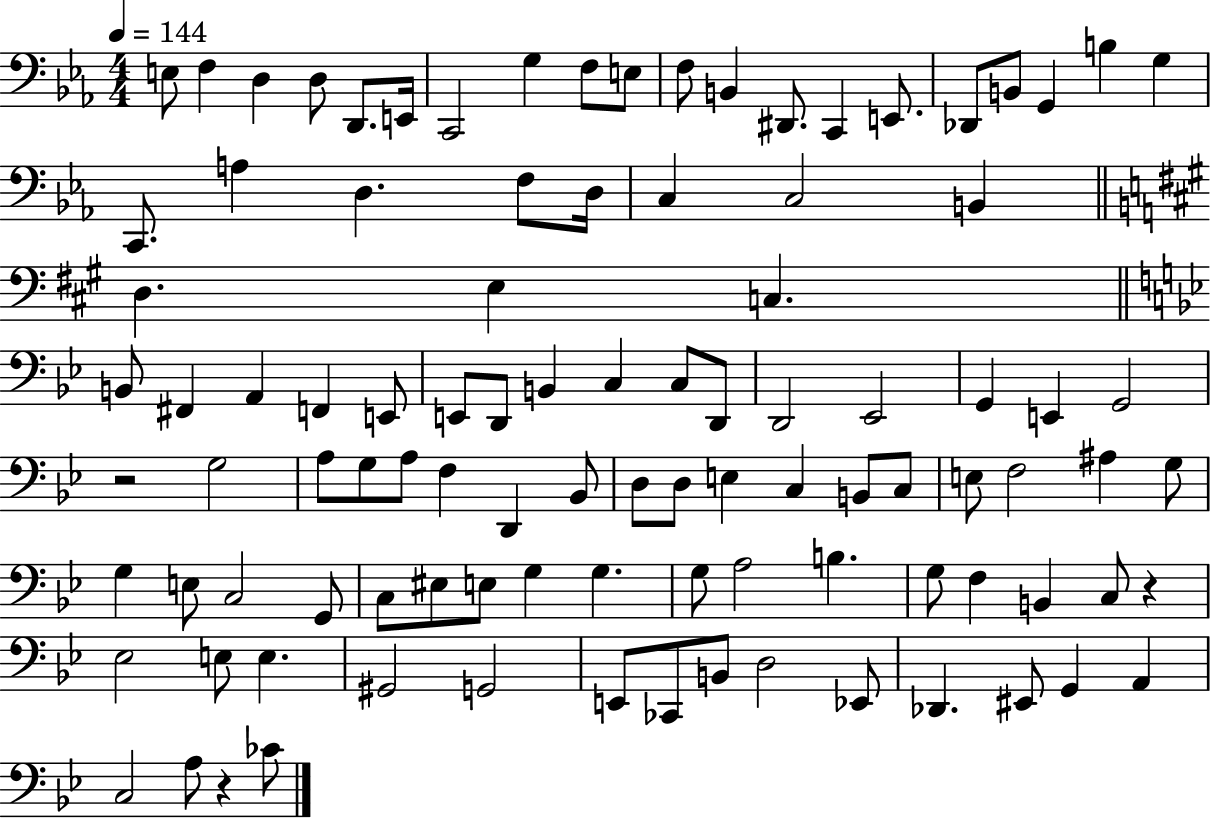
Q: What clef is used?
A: bass